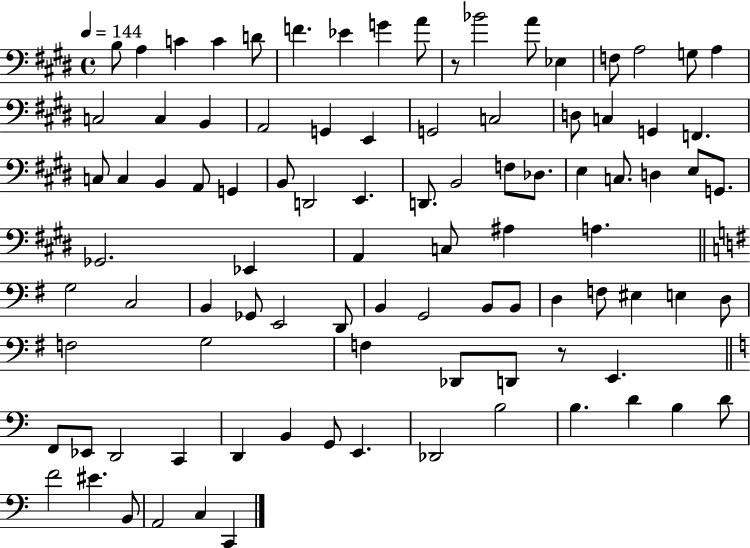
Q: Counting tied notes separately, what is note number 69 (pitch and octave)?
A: F3